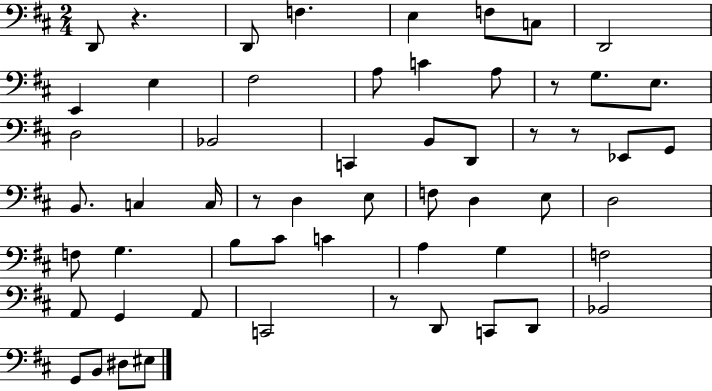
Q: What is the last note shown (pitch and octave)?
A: E#3